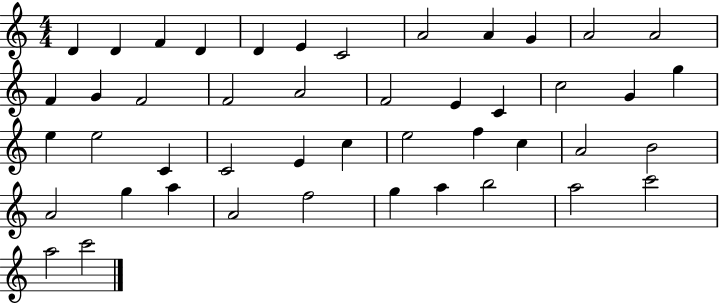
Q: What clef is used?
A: treble